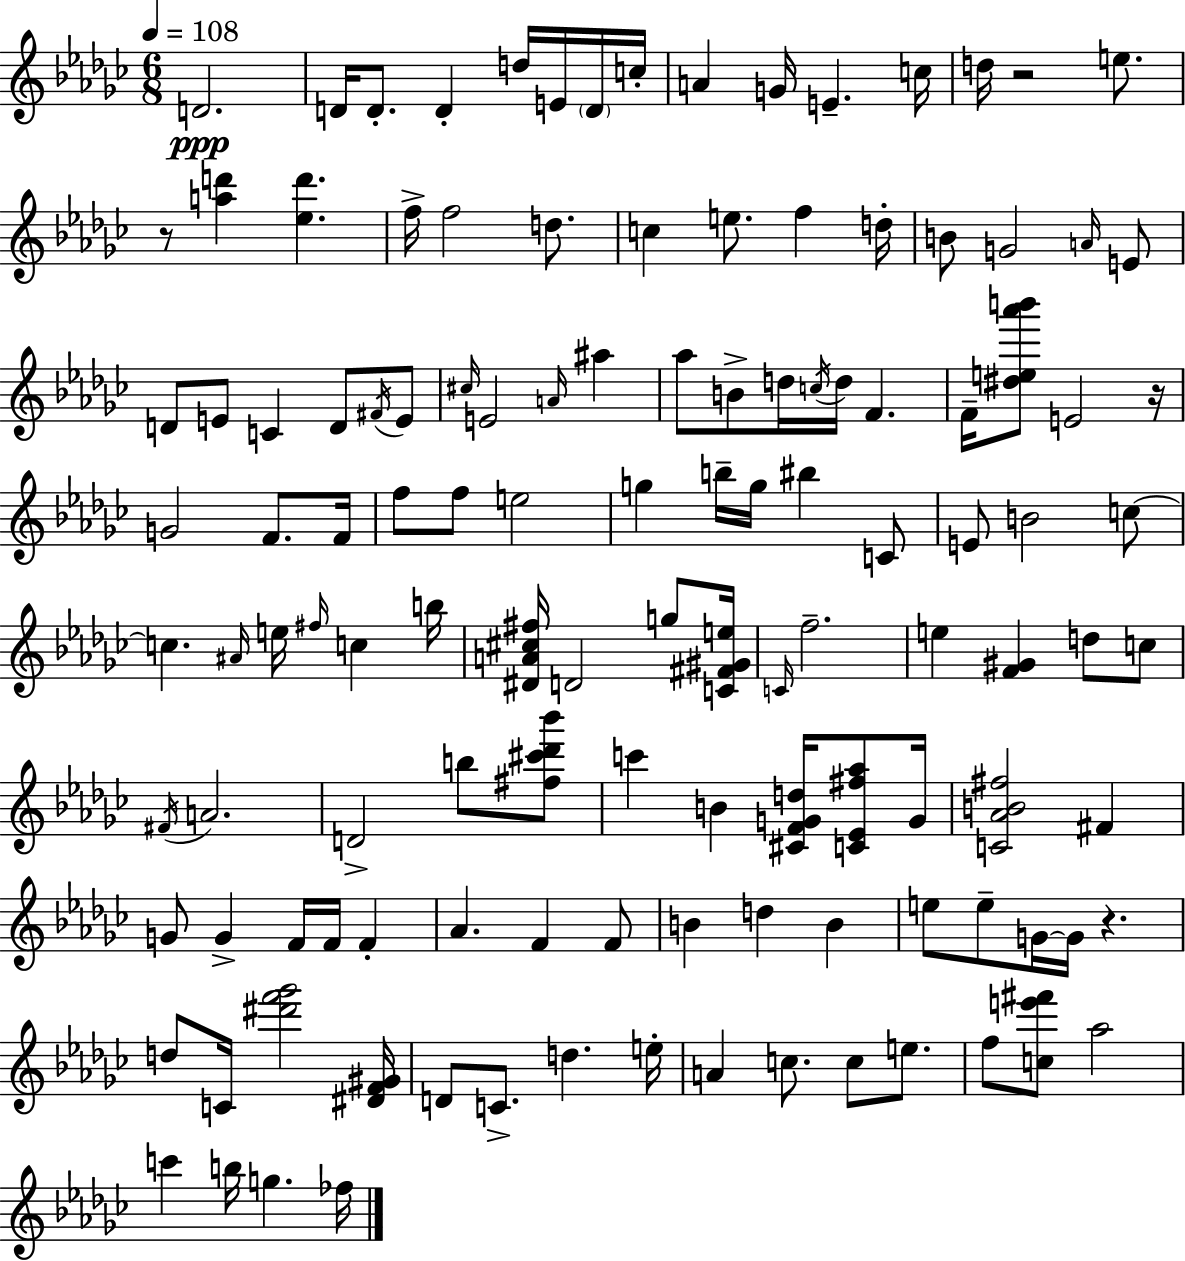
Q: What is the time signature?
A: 6/8